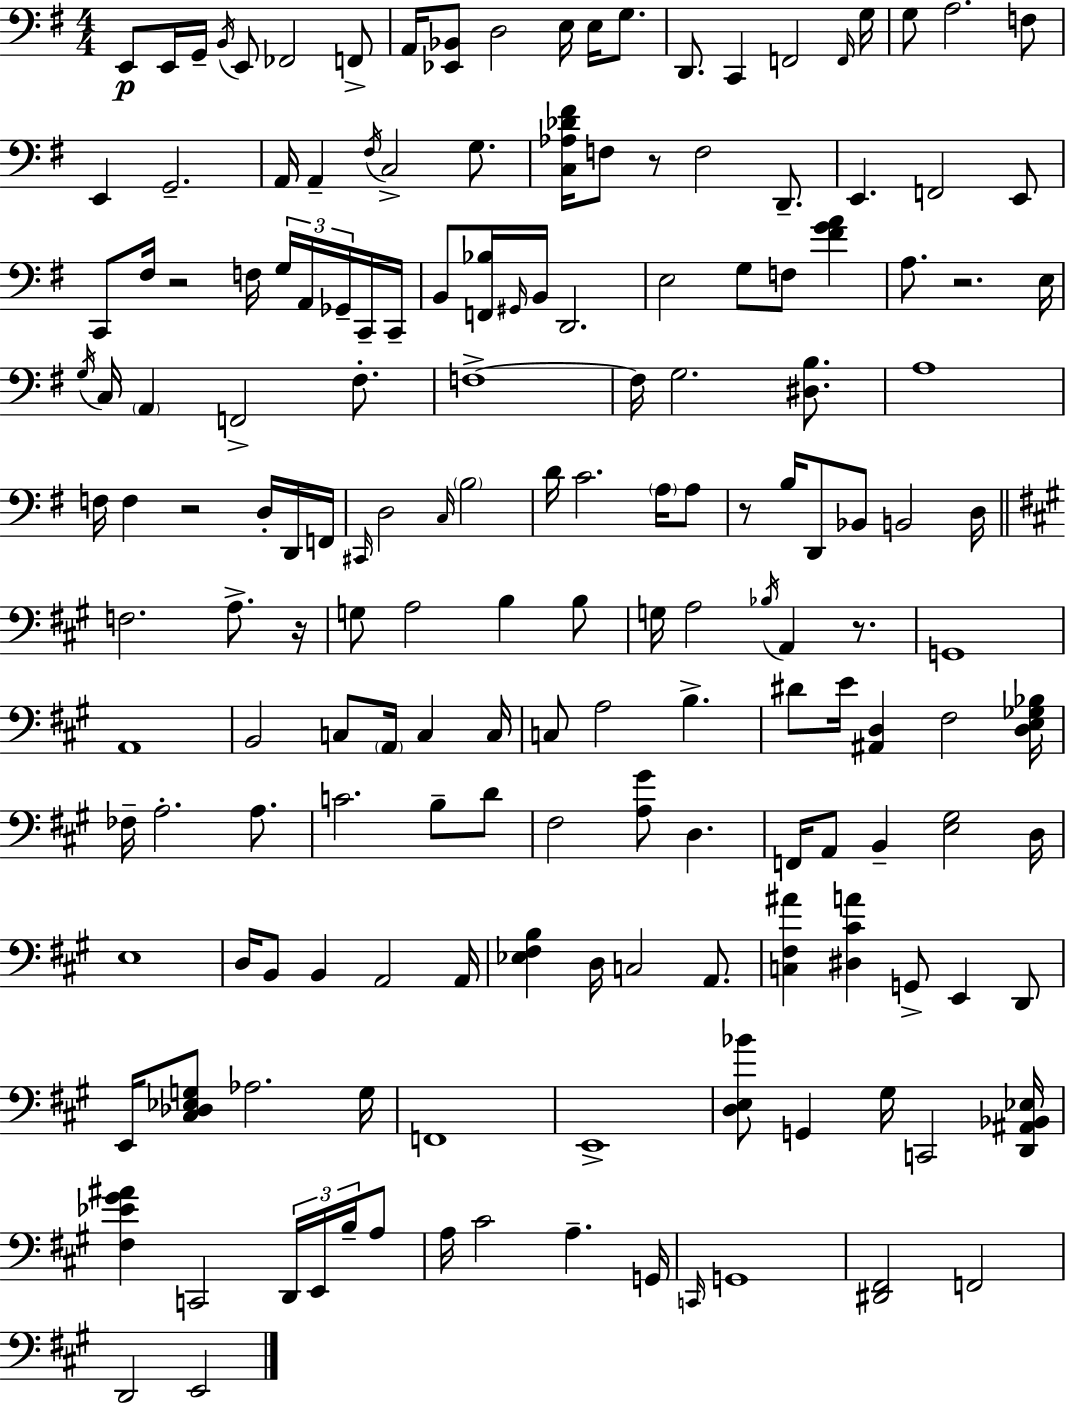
{
  \clef bass
  \numericTimeSignature
  \time 4/4
  \key g \major
  e,8\p e,16 g,16-- \acciaccatura { b,16 } e,8 fes,2 f,8-> | a,16 <ees, bes,>8 d2 e16 e16 g8. | d,8. c,4 f,2 \grace { f,16 } g16 | g8 a2. f8 | \break e,4 g,2.-- | a,16 a,4-- \acciaccatura { fis16 } c2-> g8. | <c aes des' fis'>16 f8 r8 f2 d,8.-- | e,4. f,2 e,8 | \break c,8 fis16 r2 f16 \tuplet 3/2 { g16 a,16 ges,16-- } c,16-- c,16-- | b,8 <f, bes>16 \grace { gis,16 } b,16 d,2. | e2 g8 f8 <fis' g' a'>4 | a8. r2. e16 | \break \acciaccatura { g16 } c16 \parenthesize a,4 f,2-> fis8.-. | f1->~ | f16 g2. <dis b>8. | a1 | \break f16 f4 r2 d16-. d,16 f,16 | \grace { cis,16 } d2 \grace { c16 } \parenthesize b2 | d'16 c'2. \parenthesize a16 a8 | r8 b16 d,8 bes,8 b,2 d16 | \break \bar "||" \break \key a \major f2. a8.-> r16 | g8 a2 b4 b8 | g16 a2 \acciaccatura { bes16 } a,4 r8. | g,1 | \break a,1 | b,2 c8 \parenthesize a,16 c4 c16 | c8 a2 b4.-> | dis'8 e'16 <ais, d>4 fis2 <d e ges bes>16 | \break fes16-- a2.-. a8. | c'2. b8-- d'8 | fis2 <a gis'>8 d4. | f,16 a,8 b,4-- <e gis>2 d16 | \break e1 | d16 b,8 b,4 a,2 a,16 | <ees fis b>4 d16 c2 a,8. | <c fis ais'>4 <dis cis' a'>4 g,8-> e,4 d,8 | \break e,16 <cis des ees g>8 aes2. g16 | f,1 | e,1-> | <d e bes'>8 g,4 gis16 c,2 <d, ais, bes, ees>16 | \break <fis ees' gis' ais'>4 c,2 \tuplet 3/2 { d,16 e,16 b16-- } a8 | a16 cis'2 a4.-- g,16 | \grace { c,16 } g,1 | <dis, fis,>2 f,2 | \break d,2 e,2 | \bar "|."
}